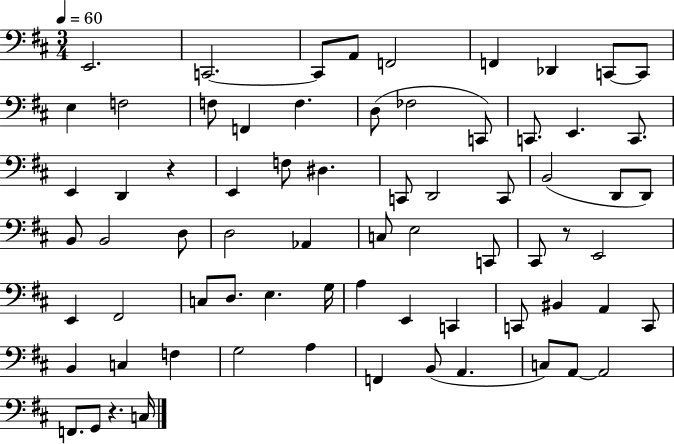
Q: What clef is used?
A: bass